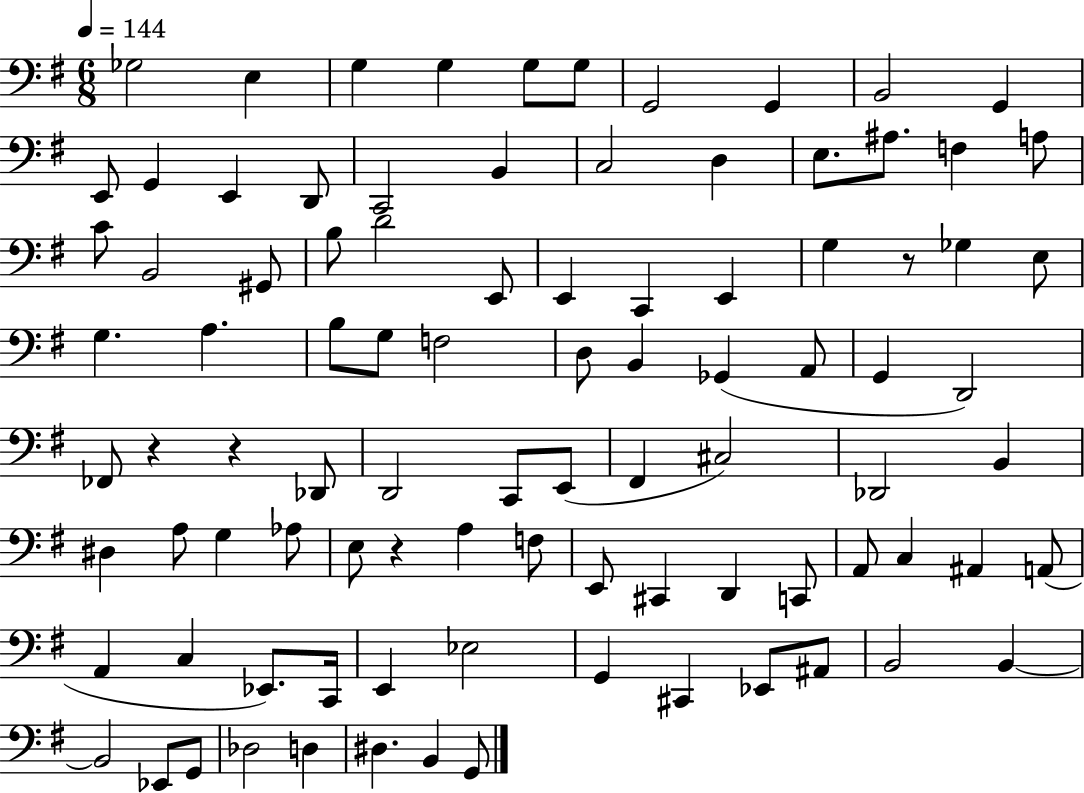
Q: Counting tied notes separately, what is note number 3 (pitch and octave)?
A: G3